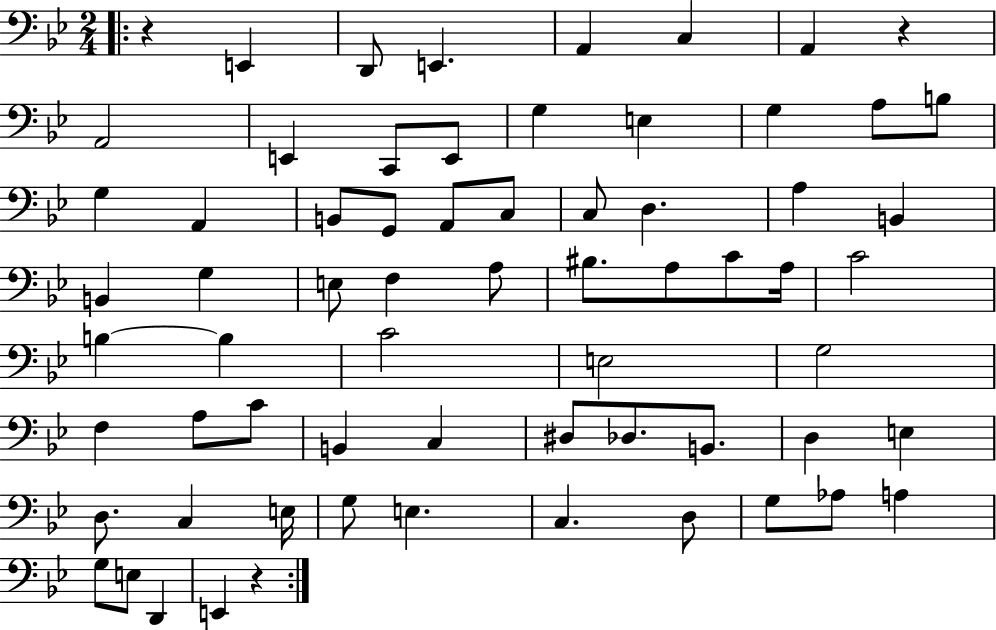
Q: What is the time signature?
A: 2/4